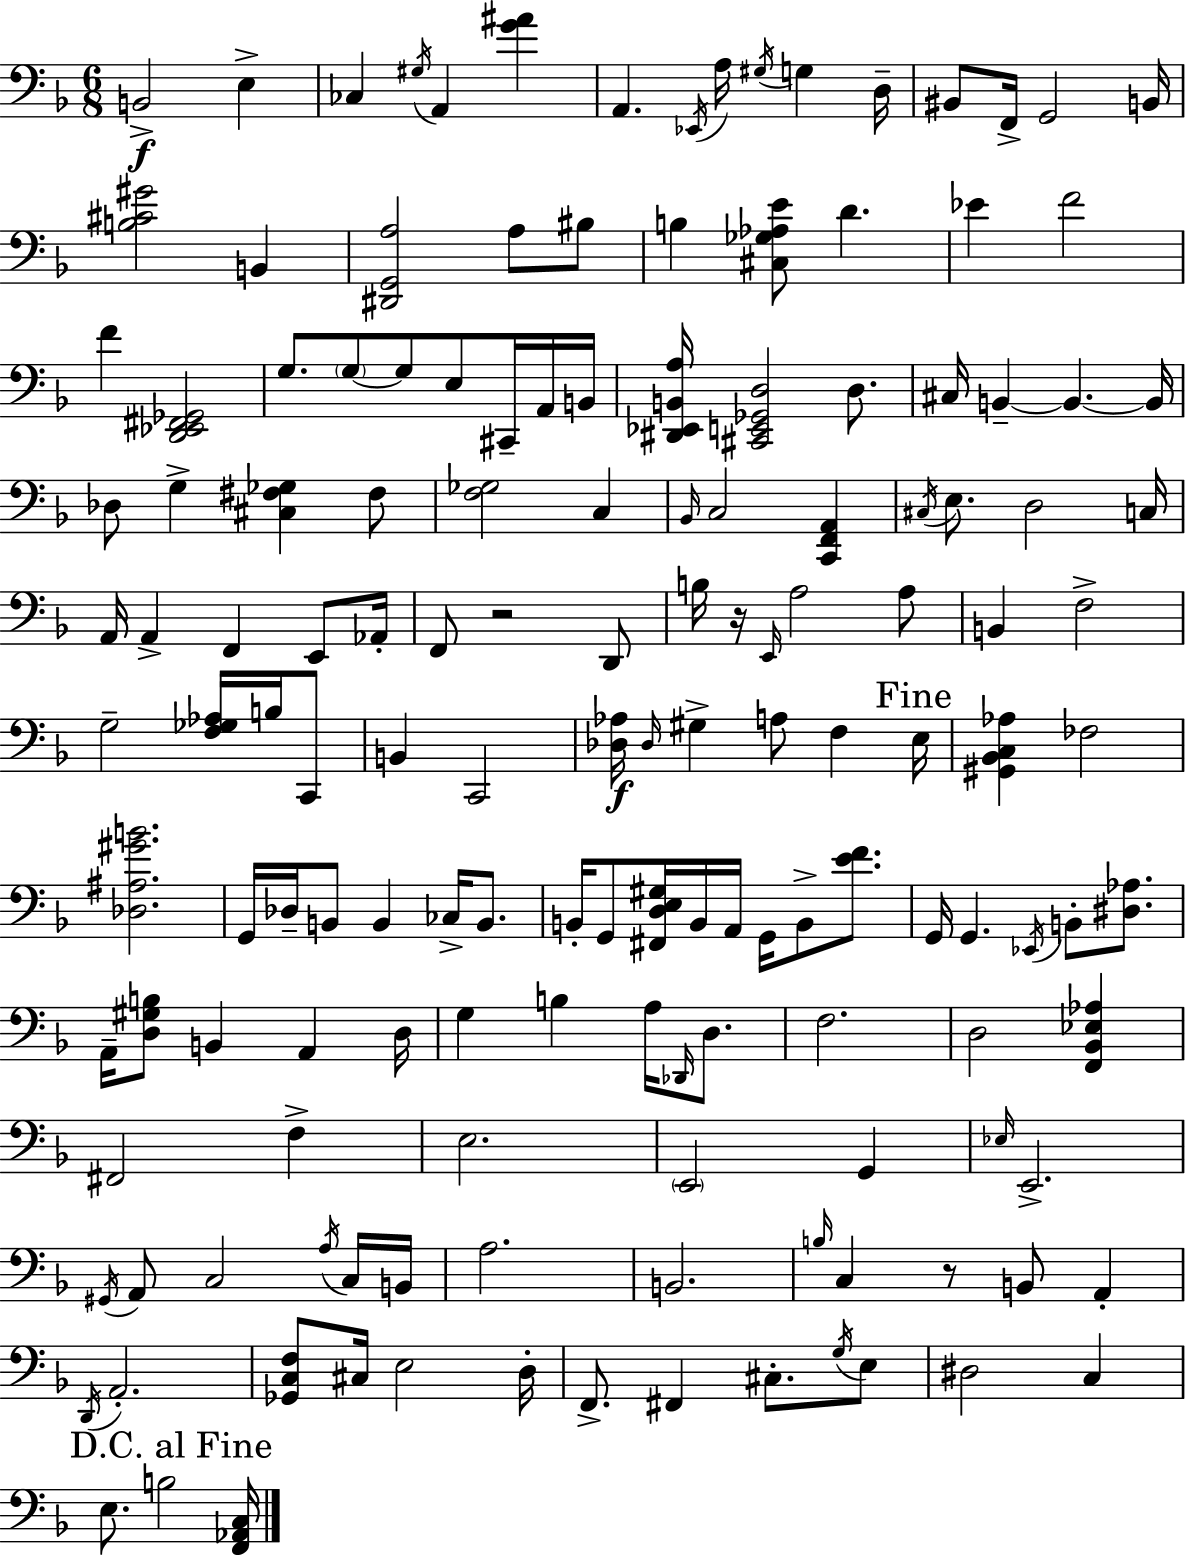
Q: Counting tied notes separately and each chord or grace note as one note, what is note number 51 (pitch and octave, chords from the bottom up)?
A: [C2,F2,A2]